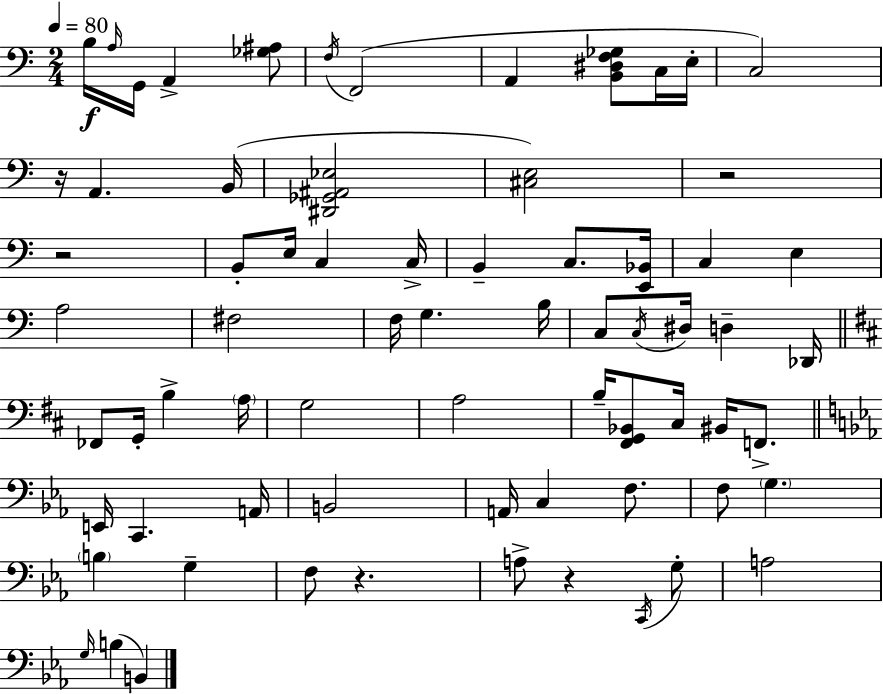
{
  \clef bass
  \numericTimeSignature
  \time 2/4
  \key a \minor
  \tempo 4 = 80
  b16\f \grace { a16 } g,16 a,4-> <ges ais>8 | \acciaccatura { f16 } f,2( | a,4 <b, dis f ges>8 c16 e16-. | c2) | \break r16 a,4. b,16( | <dis, ges, ais, ees>2 | <cis e>2) | r2 | \break r2 | b,8-. e16 c4 c16-> | b,4-- c8. <e, bes,>16 | c4 e4 | \break a2 | fis2 | f16 g4. b16 | c8 \acciaccatura { c16 } dis16 d4-- des,16 | \break \bar "||" \break \key d \major fes,8 g,16-. b4-> \parenthesize a16 | g2 | a2 | b16-- <fis, g, bes,>8 cis16 bis,16 f,8.-> | \break \bar "||" \break \key c \minor e,16 c,4. a,16 | b,2 | a,16 c4 f8. | f8 \parenthesize g4. | \break \parenthesize b4 g4-- | f8 r4. | a8-> r4 \acciaccatura { c,16 } g8-. | a2 | \break \grace { g16 }( b4 b,4) | \bar "|."
}